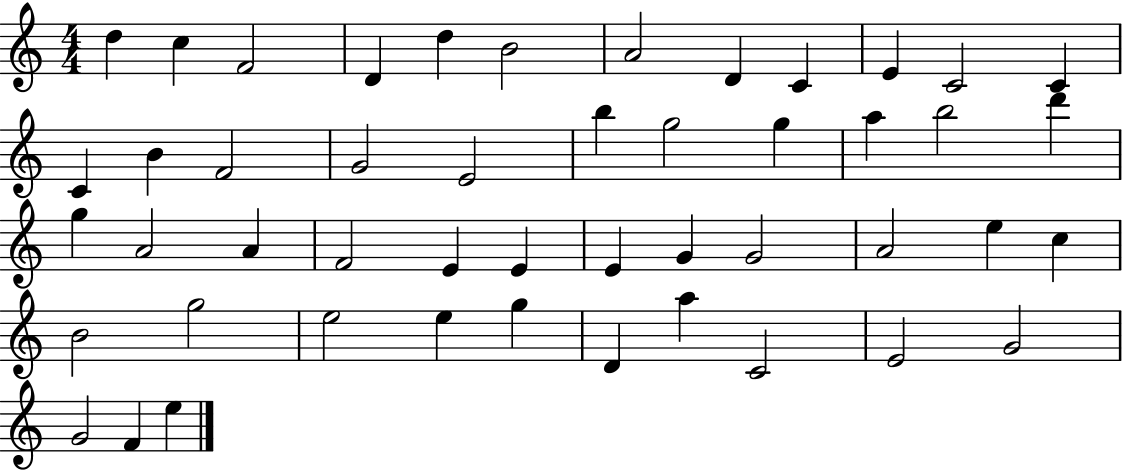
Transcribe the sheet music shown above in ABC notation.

X:1
T:
M:4/4
L:1/8
K:C
d2 c2 F4 | D2 d2 B4 | A4 D2 C2 | E2 C4 C2 |
C2 B2 F4 | G4 E4 | b2 g4 g2 | a2 b4 d'2 |
g2 A4 A2 | F4 E2 E2 | E2 G2 G4 | A4 e2 c2 |
B4 g4 | e4 e2 g2 | D2 a2 C4 | E4 G4 |
G4 F2 e2 |]